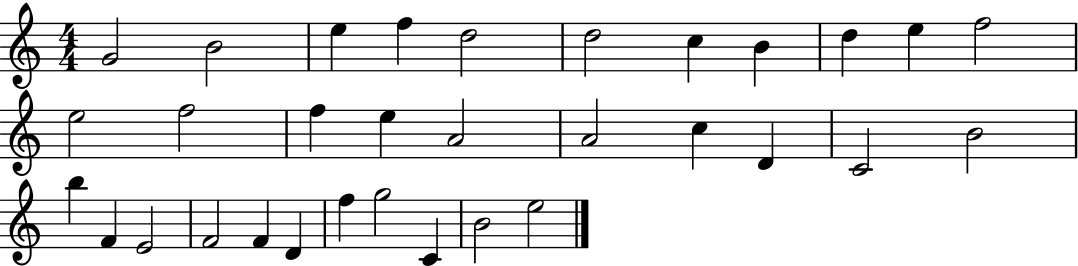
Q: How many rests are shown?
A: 0